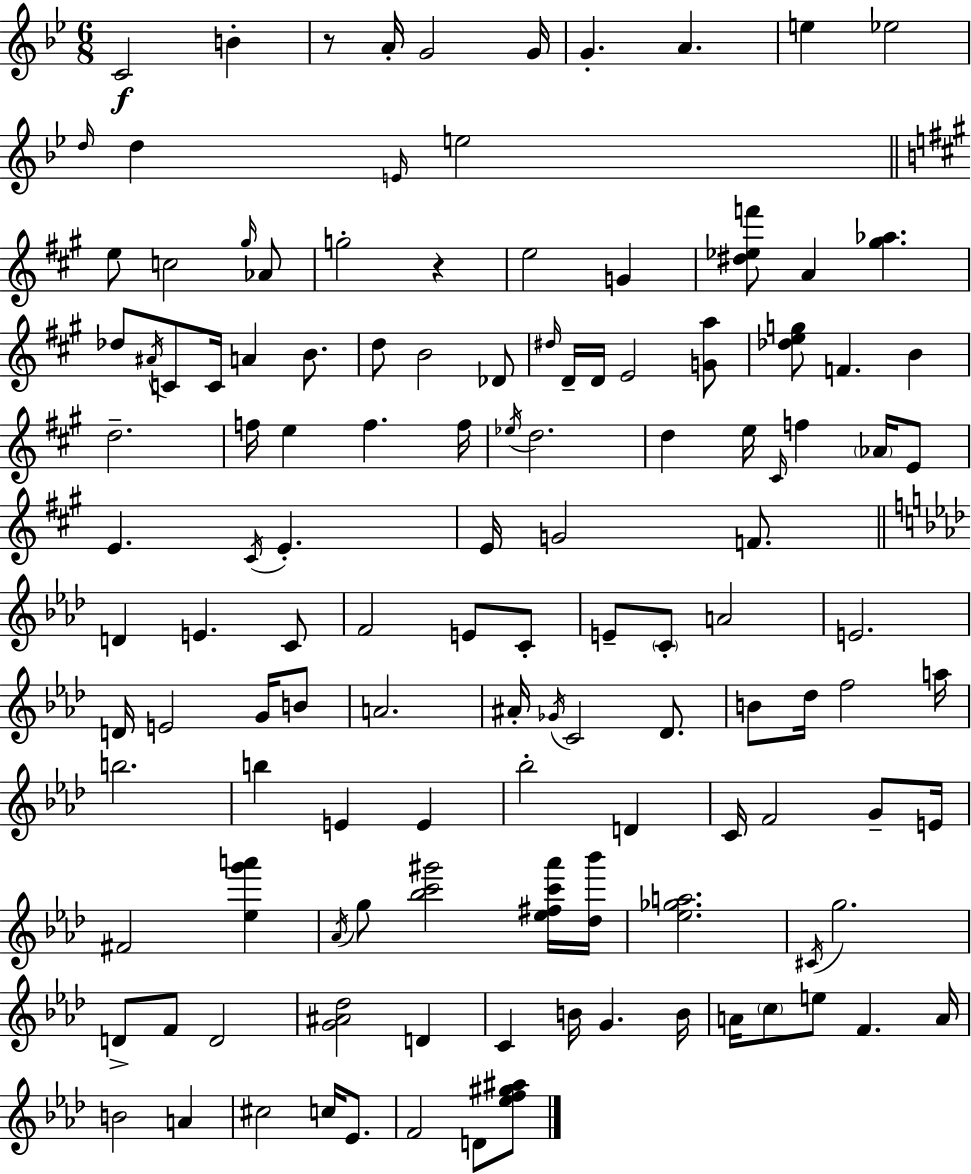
{
  \clef treble
  \numericTimeSignature
  \time 6/8
  \key g \minor
  c'2\f b'4-. | r8 a'16-. g'2 g'16 | g'4.-. a'4. | e''4 ees''2 | \break \grace { d''16 } d''4 \grace { e'16 } e''2 | \bar "||" \break \key a \major e''8 c''2 \grace { gis''16 } aes'8 | g''2-. r4 | e''2 g'4 | <dis'' ees'' f'''>8 a'4 <gis'' aes''>4. | \break des''8 \acciaccatura { ais'16 } c'8 c'16 a'4 b'8. | d''8 b'2 des'8 | \grace { dis''16 } d'16-- d'16 e'2 <g' a''>8 | <des'' e'' g''>8 f'4. b'4 | \break d''2.-- | f''16 e''4 f''4. f''16 | \acciaccatura { ees''16 } d''2. | d''4 e''16 \grace { cis'16 } f''4 \parenthesize aes'16 e'8 | \break e'4. \acciaccatura { cis'16 } e'4.-. | e'16 g'2 f'8. | \bar "||" \break \key f \minor d'4 e'4. c'8 | f'2 e'8 c'8-. | e'8-- \parenthesize c'8-. a'2 | e'2. | \break d'16 e'2 g'16 b'8 | a'2. | ais'16-. \acciaccatura { ges'16 } c'2 des'8. | b'8 des''16 f''2 a''16 | \break b''2. | b''4 e'4 e'4 | bes''2-. d'4 | c'16 f'2 g'8-- e'16 | \break fis'2 <ees'' g''' a'''>4 | \acciaccatura { aes'16 } g''8 <bes'' c''' gis'''>2 <ees'' fis'' c''' aes'''>16 <des'' bes'''>16 | <ees'' ges'' a''>2. | \acciaccatura { cis'16 } g''2. | \break d'8-> f'8 d'2 | <g' ais' des''>2 d'4 | c'4 b'16 g'4. b'16 | a'16 \parenthesize c''8 e''8 f'4. a'16 | \break b'2 a'4 | cis''2 c''16 ees'8. | f'2 d'8 <ees'' f'' gis'' ais''>8 | \bar "|."
}